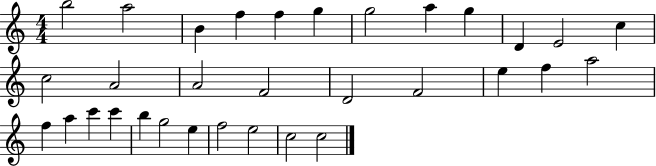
X:1
T:
M:4/4
L:1/8
K:C
b4 a4 | B2 f2 f2 g2 | g4 a2 g2 | D2 E4 c2 |
c4 A4 | A4 F4 | D4 F4 | e2 f2 a4 |
f2 a2 c'2 c'2 | b2 g4 e2 | f4 e4 | c4 c4 |]